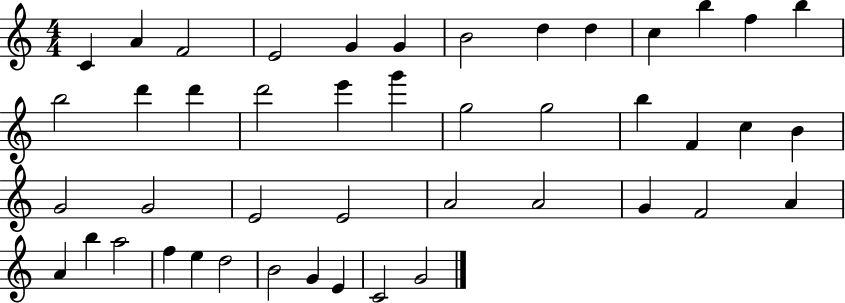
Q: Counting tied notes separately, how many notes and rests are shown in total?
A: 45